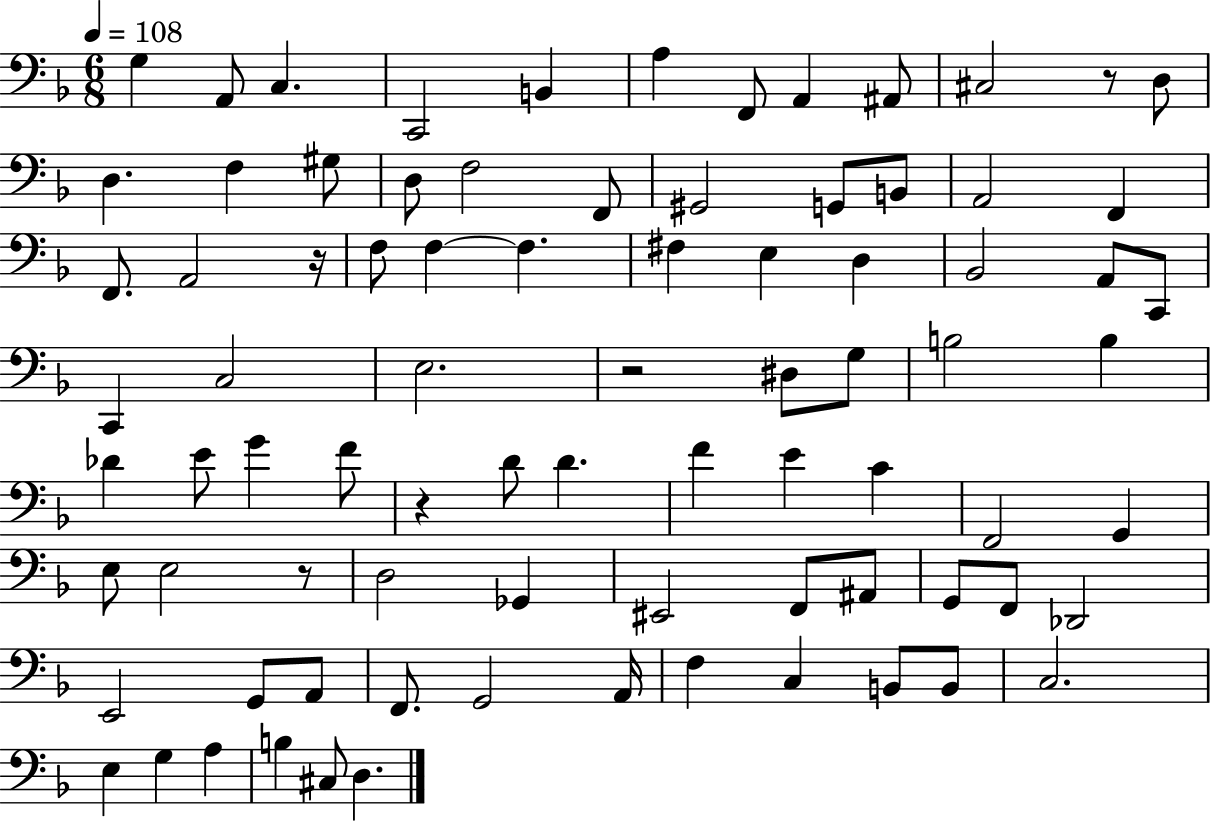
{
  \clef bass
  \numericTimeSignature
  \time 6/8
  \key f \major
  \tempo 4 = 108
  g4 a,8 c4. | c,2 b,4 | a4 f,8 a,4 ais,8 | cis2 r8 d8 | \break d4. f4 gis8 | d8 f2 f,8 | gis,2 g,8 b,8 | a,2 f,4 | \break f,8. a,2 r16 | f8 f4~ f4. | fis4 e4 d4 | bes,2 a,8 c,8 | \break c,4 c2 | e2. | r2 dis8 g8 | b2 b4 | \break des'4 e'8 g'4 f'8 | r4 d'8 d'4. | f'4 e'4 c'4 | f,2 g,4 | \break e8 e2 r8 | d2 ges,4 | eis,2 f,8 ais,8 | g,8 f,8 des,2 | \break e,2 g,8 a,8 | f,8. g,2 a,16 | f4 c4 b,8 b,8 | c2. | \break e4 g4 a4 | b4 cis8 d4. | \bar "|."
}